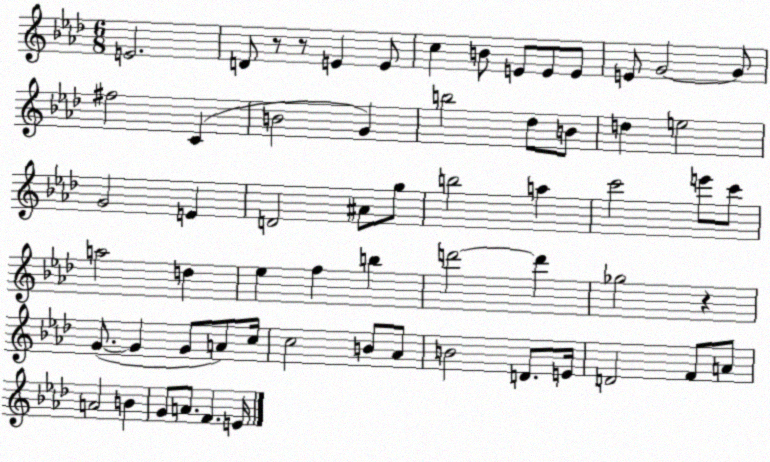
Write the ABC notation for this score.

X:1
T:
M:6/8
L:1/8
K:Ab
=E6 | =D z z =E2 =E | c2 =B =E =E =E | =E G4- G |
^f4 (C2 | =B4 G2) | =b4 d =B | =d2 =e4 |
G4 =E2 | =D4 ^A g | =b4 =a2 | c'4 =e' c' |
=a4 =d2 | e2 f2 =b2 | =d'4- =d'2 | _g4 z2 |
(G3/2- G2 G =A) c/2 | c4 =B A | =B4 =D3/2 =E/2 | =D4 F =A |
=A4 =B2 | G =A3/2 F3 =E/2 |]